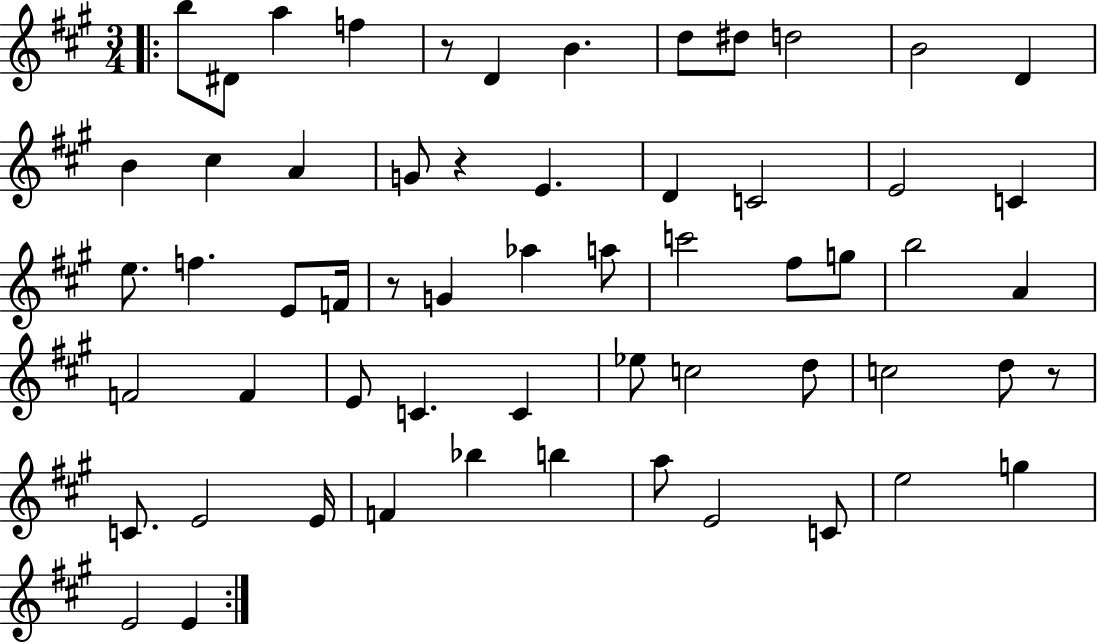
{
  \clef treble
  \numericTimeSignature
  \time 3/4
  \key a \major
  \repeat volta 2 { \bar ".|:" b''8 dis'8 a''4 f''4 | r8 d'4 b'4. | d''8 dis''8 d''2 | b'2 d'4 | \break b'4 cis''4 a'4 | g'8 r4 e'4. | d'4 c'2 | e'2 c'4 | \break e''8. f''4. e'8 f'16 | r8 g'4 aes''4 a''8 | c'''2 fis''8 g''8 | b''2 a'4 | \break f'2 f'4 | e'8 c'4. c'4 | ees''8 c''2 d''8 | c''2 d''8 r8 | \break c'8. e'2 e'16 | f'4 bes''4 b''4 | a''8 e'2 c'8 | e''2 g''4 | \break e'2 e'4 | }
}